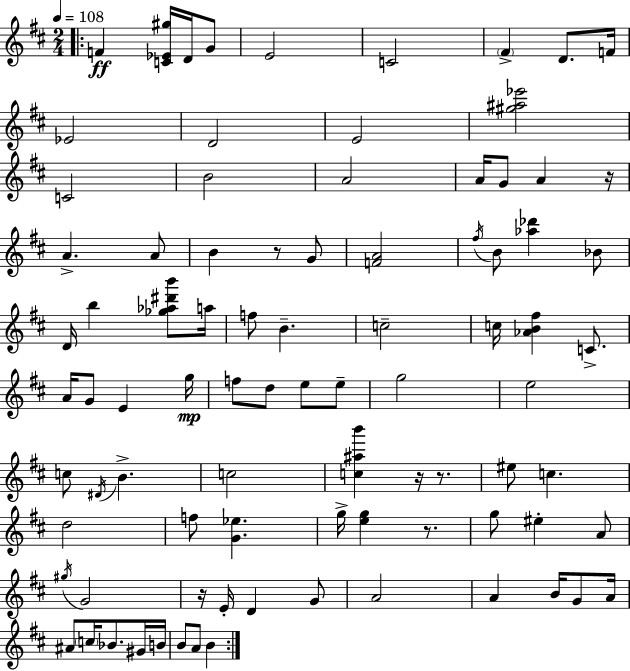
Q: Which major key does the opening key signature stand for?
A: D major